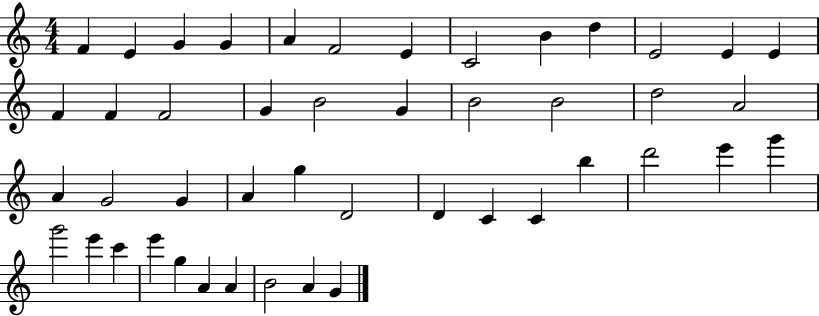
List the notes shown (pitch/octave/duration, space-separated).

F4/q E4/q G4/q G4/q A4/q F4/h E4/q C4/h B4/q D5/q E4/h E4/q E4/q F4/q F4/q F4/h G4/q B4/h G4/q B4/h B4/h D5/h A4/h A4/q G4/h G4/q A4/q G5/q D4/h D4/q C4/q C4/q B5/q D6/h E6/q G6/q G6/h E6/q C6/q E6/q G5/q A4/q A4/q B4/h A4/q G4/q